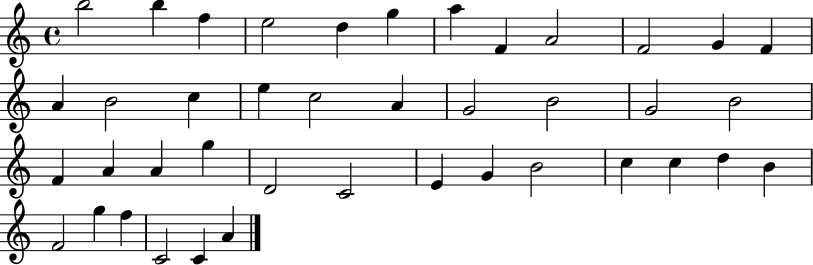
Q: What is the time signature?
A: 4/4